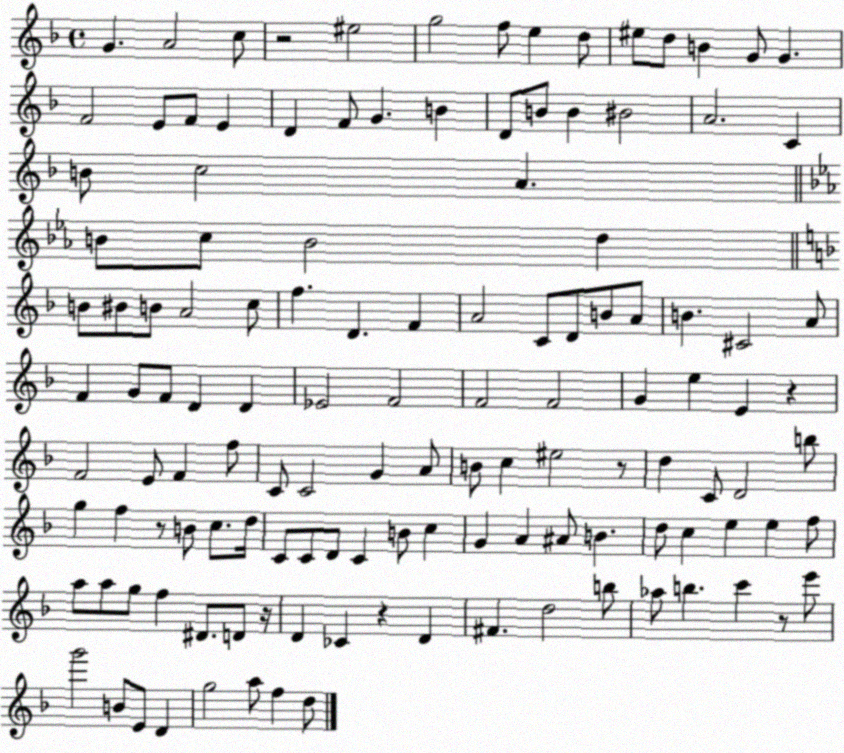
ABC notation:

X:1
T:
M:C
L:1/8
K:F
G3 A4 c | z4 ^e4 | g4 f e2 d | ^e d =B2 G G3 |
F4 E F E2 | D2 F G3 =B2 | D =B =B2 ^B4 | A6 C2 |
=B c4 A3 ||
K:Eb
=B c =B4 d2 ||
K:Dm
=B ^B =B A4 c | f3 D3 F2 | A4 C D =B A | =B3 ^C4 A |
F2 G F D2 D2 | _E4 F4 | F4 F4 | G2 e2 E2 z2 |
F4 E F2 f | C C4 G2 A | =B c2 ^e4 z | d2 C D4 =b |
g2 f2 z =B c3/2 d/2 | C C D C2 =B c2 | G2 A2 ^A =B3 | d c2 e2 e2 f |
a a g f2 ^D3/2 =D z/2 | D2 _C2 z2 D2 | ^F3 d4 =b | _a =b3 c'2 z e' |
g'4 =B E D2 | g4 a f2 d |]